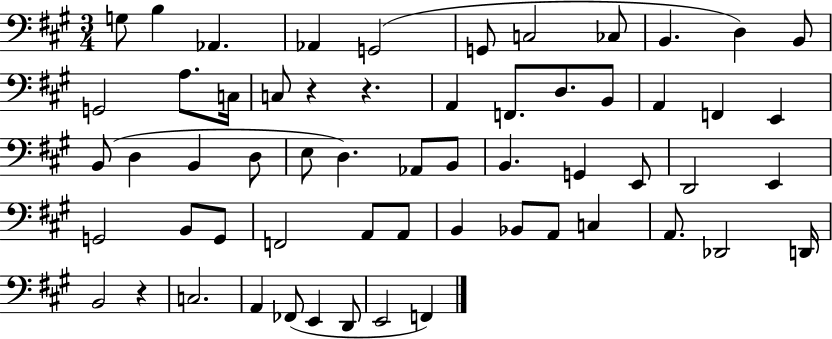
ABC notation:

X:1
T:
M:3/4
L:1/8
K:A clef=bass
=G, B,2 _A,,3 | _A,,2 (=G,,4 | =G,, =C,4 _C, | B,,3 D,2) B,, |
=G,,4 A,3/2 =C,/2 | =C, z2 z3 | A,,2 =F,,3/2 D,3/2 B,, | A,,2 =F,,2 E,,2 |
(B,, D,2 B,,2 D, | E, D,3) _A,, B,, | B,,3 =G,,2 E,, | D,,4 E,,2 |
=G,,4 B,, =G,, | =F,,4 A,, A,, | B,,2 _B,, A,, =C,2 | A,,3/2 _D,,4 =D,,/2 |
B,,4 z2 | =C,6 | A,,2 (_F,, E,,2 D,, | E,,4 =F,,2) |]